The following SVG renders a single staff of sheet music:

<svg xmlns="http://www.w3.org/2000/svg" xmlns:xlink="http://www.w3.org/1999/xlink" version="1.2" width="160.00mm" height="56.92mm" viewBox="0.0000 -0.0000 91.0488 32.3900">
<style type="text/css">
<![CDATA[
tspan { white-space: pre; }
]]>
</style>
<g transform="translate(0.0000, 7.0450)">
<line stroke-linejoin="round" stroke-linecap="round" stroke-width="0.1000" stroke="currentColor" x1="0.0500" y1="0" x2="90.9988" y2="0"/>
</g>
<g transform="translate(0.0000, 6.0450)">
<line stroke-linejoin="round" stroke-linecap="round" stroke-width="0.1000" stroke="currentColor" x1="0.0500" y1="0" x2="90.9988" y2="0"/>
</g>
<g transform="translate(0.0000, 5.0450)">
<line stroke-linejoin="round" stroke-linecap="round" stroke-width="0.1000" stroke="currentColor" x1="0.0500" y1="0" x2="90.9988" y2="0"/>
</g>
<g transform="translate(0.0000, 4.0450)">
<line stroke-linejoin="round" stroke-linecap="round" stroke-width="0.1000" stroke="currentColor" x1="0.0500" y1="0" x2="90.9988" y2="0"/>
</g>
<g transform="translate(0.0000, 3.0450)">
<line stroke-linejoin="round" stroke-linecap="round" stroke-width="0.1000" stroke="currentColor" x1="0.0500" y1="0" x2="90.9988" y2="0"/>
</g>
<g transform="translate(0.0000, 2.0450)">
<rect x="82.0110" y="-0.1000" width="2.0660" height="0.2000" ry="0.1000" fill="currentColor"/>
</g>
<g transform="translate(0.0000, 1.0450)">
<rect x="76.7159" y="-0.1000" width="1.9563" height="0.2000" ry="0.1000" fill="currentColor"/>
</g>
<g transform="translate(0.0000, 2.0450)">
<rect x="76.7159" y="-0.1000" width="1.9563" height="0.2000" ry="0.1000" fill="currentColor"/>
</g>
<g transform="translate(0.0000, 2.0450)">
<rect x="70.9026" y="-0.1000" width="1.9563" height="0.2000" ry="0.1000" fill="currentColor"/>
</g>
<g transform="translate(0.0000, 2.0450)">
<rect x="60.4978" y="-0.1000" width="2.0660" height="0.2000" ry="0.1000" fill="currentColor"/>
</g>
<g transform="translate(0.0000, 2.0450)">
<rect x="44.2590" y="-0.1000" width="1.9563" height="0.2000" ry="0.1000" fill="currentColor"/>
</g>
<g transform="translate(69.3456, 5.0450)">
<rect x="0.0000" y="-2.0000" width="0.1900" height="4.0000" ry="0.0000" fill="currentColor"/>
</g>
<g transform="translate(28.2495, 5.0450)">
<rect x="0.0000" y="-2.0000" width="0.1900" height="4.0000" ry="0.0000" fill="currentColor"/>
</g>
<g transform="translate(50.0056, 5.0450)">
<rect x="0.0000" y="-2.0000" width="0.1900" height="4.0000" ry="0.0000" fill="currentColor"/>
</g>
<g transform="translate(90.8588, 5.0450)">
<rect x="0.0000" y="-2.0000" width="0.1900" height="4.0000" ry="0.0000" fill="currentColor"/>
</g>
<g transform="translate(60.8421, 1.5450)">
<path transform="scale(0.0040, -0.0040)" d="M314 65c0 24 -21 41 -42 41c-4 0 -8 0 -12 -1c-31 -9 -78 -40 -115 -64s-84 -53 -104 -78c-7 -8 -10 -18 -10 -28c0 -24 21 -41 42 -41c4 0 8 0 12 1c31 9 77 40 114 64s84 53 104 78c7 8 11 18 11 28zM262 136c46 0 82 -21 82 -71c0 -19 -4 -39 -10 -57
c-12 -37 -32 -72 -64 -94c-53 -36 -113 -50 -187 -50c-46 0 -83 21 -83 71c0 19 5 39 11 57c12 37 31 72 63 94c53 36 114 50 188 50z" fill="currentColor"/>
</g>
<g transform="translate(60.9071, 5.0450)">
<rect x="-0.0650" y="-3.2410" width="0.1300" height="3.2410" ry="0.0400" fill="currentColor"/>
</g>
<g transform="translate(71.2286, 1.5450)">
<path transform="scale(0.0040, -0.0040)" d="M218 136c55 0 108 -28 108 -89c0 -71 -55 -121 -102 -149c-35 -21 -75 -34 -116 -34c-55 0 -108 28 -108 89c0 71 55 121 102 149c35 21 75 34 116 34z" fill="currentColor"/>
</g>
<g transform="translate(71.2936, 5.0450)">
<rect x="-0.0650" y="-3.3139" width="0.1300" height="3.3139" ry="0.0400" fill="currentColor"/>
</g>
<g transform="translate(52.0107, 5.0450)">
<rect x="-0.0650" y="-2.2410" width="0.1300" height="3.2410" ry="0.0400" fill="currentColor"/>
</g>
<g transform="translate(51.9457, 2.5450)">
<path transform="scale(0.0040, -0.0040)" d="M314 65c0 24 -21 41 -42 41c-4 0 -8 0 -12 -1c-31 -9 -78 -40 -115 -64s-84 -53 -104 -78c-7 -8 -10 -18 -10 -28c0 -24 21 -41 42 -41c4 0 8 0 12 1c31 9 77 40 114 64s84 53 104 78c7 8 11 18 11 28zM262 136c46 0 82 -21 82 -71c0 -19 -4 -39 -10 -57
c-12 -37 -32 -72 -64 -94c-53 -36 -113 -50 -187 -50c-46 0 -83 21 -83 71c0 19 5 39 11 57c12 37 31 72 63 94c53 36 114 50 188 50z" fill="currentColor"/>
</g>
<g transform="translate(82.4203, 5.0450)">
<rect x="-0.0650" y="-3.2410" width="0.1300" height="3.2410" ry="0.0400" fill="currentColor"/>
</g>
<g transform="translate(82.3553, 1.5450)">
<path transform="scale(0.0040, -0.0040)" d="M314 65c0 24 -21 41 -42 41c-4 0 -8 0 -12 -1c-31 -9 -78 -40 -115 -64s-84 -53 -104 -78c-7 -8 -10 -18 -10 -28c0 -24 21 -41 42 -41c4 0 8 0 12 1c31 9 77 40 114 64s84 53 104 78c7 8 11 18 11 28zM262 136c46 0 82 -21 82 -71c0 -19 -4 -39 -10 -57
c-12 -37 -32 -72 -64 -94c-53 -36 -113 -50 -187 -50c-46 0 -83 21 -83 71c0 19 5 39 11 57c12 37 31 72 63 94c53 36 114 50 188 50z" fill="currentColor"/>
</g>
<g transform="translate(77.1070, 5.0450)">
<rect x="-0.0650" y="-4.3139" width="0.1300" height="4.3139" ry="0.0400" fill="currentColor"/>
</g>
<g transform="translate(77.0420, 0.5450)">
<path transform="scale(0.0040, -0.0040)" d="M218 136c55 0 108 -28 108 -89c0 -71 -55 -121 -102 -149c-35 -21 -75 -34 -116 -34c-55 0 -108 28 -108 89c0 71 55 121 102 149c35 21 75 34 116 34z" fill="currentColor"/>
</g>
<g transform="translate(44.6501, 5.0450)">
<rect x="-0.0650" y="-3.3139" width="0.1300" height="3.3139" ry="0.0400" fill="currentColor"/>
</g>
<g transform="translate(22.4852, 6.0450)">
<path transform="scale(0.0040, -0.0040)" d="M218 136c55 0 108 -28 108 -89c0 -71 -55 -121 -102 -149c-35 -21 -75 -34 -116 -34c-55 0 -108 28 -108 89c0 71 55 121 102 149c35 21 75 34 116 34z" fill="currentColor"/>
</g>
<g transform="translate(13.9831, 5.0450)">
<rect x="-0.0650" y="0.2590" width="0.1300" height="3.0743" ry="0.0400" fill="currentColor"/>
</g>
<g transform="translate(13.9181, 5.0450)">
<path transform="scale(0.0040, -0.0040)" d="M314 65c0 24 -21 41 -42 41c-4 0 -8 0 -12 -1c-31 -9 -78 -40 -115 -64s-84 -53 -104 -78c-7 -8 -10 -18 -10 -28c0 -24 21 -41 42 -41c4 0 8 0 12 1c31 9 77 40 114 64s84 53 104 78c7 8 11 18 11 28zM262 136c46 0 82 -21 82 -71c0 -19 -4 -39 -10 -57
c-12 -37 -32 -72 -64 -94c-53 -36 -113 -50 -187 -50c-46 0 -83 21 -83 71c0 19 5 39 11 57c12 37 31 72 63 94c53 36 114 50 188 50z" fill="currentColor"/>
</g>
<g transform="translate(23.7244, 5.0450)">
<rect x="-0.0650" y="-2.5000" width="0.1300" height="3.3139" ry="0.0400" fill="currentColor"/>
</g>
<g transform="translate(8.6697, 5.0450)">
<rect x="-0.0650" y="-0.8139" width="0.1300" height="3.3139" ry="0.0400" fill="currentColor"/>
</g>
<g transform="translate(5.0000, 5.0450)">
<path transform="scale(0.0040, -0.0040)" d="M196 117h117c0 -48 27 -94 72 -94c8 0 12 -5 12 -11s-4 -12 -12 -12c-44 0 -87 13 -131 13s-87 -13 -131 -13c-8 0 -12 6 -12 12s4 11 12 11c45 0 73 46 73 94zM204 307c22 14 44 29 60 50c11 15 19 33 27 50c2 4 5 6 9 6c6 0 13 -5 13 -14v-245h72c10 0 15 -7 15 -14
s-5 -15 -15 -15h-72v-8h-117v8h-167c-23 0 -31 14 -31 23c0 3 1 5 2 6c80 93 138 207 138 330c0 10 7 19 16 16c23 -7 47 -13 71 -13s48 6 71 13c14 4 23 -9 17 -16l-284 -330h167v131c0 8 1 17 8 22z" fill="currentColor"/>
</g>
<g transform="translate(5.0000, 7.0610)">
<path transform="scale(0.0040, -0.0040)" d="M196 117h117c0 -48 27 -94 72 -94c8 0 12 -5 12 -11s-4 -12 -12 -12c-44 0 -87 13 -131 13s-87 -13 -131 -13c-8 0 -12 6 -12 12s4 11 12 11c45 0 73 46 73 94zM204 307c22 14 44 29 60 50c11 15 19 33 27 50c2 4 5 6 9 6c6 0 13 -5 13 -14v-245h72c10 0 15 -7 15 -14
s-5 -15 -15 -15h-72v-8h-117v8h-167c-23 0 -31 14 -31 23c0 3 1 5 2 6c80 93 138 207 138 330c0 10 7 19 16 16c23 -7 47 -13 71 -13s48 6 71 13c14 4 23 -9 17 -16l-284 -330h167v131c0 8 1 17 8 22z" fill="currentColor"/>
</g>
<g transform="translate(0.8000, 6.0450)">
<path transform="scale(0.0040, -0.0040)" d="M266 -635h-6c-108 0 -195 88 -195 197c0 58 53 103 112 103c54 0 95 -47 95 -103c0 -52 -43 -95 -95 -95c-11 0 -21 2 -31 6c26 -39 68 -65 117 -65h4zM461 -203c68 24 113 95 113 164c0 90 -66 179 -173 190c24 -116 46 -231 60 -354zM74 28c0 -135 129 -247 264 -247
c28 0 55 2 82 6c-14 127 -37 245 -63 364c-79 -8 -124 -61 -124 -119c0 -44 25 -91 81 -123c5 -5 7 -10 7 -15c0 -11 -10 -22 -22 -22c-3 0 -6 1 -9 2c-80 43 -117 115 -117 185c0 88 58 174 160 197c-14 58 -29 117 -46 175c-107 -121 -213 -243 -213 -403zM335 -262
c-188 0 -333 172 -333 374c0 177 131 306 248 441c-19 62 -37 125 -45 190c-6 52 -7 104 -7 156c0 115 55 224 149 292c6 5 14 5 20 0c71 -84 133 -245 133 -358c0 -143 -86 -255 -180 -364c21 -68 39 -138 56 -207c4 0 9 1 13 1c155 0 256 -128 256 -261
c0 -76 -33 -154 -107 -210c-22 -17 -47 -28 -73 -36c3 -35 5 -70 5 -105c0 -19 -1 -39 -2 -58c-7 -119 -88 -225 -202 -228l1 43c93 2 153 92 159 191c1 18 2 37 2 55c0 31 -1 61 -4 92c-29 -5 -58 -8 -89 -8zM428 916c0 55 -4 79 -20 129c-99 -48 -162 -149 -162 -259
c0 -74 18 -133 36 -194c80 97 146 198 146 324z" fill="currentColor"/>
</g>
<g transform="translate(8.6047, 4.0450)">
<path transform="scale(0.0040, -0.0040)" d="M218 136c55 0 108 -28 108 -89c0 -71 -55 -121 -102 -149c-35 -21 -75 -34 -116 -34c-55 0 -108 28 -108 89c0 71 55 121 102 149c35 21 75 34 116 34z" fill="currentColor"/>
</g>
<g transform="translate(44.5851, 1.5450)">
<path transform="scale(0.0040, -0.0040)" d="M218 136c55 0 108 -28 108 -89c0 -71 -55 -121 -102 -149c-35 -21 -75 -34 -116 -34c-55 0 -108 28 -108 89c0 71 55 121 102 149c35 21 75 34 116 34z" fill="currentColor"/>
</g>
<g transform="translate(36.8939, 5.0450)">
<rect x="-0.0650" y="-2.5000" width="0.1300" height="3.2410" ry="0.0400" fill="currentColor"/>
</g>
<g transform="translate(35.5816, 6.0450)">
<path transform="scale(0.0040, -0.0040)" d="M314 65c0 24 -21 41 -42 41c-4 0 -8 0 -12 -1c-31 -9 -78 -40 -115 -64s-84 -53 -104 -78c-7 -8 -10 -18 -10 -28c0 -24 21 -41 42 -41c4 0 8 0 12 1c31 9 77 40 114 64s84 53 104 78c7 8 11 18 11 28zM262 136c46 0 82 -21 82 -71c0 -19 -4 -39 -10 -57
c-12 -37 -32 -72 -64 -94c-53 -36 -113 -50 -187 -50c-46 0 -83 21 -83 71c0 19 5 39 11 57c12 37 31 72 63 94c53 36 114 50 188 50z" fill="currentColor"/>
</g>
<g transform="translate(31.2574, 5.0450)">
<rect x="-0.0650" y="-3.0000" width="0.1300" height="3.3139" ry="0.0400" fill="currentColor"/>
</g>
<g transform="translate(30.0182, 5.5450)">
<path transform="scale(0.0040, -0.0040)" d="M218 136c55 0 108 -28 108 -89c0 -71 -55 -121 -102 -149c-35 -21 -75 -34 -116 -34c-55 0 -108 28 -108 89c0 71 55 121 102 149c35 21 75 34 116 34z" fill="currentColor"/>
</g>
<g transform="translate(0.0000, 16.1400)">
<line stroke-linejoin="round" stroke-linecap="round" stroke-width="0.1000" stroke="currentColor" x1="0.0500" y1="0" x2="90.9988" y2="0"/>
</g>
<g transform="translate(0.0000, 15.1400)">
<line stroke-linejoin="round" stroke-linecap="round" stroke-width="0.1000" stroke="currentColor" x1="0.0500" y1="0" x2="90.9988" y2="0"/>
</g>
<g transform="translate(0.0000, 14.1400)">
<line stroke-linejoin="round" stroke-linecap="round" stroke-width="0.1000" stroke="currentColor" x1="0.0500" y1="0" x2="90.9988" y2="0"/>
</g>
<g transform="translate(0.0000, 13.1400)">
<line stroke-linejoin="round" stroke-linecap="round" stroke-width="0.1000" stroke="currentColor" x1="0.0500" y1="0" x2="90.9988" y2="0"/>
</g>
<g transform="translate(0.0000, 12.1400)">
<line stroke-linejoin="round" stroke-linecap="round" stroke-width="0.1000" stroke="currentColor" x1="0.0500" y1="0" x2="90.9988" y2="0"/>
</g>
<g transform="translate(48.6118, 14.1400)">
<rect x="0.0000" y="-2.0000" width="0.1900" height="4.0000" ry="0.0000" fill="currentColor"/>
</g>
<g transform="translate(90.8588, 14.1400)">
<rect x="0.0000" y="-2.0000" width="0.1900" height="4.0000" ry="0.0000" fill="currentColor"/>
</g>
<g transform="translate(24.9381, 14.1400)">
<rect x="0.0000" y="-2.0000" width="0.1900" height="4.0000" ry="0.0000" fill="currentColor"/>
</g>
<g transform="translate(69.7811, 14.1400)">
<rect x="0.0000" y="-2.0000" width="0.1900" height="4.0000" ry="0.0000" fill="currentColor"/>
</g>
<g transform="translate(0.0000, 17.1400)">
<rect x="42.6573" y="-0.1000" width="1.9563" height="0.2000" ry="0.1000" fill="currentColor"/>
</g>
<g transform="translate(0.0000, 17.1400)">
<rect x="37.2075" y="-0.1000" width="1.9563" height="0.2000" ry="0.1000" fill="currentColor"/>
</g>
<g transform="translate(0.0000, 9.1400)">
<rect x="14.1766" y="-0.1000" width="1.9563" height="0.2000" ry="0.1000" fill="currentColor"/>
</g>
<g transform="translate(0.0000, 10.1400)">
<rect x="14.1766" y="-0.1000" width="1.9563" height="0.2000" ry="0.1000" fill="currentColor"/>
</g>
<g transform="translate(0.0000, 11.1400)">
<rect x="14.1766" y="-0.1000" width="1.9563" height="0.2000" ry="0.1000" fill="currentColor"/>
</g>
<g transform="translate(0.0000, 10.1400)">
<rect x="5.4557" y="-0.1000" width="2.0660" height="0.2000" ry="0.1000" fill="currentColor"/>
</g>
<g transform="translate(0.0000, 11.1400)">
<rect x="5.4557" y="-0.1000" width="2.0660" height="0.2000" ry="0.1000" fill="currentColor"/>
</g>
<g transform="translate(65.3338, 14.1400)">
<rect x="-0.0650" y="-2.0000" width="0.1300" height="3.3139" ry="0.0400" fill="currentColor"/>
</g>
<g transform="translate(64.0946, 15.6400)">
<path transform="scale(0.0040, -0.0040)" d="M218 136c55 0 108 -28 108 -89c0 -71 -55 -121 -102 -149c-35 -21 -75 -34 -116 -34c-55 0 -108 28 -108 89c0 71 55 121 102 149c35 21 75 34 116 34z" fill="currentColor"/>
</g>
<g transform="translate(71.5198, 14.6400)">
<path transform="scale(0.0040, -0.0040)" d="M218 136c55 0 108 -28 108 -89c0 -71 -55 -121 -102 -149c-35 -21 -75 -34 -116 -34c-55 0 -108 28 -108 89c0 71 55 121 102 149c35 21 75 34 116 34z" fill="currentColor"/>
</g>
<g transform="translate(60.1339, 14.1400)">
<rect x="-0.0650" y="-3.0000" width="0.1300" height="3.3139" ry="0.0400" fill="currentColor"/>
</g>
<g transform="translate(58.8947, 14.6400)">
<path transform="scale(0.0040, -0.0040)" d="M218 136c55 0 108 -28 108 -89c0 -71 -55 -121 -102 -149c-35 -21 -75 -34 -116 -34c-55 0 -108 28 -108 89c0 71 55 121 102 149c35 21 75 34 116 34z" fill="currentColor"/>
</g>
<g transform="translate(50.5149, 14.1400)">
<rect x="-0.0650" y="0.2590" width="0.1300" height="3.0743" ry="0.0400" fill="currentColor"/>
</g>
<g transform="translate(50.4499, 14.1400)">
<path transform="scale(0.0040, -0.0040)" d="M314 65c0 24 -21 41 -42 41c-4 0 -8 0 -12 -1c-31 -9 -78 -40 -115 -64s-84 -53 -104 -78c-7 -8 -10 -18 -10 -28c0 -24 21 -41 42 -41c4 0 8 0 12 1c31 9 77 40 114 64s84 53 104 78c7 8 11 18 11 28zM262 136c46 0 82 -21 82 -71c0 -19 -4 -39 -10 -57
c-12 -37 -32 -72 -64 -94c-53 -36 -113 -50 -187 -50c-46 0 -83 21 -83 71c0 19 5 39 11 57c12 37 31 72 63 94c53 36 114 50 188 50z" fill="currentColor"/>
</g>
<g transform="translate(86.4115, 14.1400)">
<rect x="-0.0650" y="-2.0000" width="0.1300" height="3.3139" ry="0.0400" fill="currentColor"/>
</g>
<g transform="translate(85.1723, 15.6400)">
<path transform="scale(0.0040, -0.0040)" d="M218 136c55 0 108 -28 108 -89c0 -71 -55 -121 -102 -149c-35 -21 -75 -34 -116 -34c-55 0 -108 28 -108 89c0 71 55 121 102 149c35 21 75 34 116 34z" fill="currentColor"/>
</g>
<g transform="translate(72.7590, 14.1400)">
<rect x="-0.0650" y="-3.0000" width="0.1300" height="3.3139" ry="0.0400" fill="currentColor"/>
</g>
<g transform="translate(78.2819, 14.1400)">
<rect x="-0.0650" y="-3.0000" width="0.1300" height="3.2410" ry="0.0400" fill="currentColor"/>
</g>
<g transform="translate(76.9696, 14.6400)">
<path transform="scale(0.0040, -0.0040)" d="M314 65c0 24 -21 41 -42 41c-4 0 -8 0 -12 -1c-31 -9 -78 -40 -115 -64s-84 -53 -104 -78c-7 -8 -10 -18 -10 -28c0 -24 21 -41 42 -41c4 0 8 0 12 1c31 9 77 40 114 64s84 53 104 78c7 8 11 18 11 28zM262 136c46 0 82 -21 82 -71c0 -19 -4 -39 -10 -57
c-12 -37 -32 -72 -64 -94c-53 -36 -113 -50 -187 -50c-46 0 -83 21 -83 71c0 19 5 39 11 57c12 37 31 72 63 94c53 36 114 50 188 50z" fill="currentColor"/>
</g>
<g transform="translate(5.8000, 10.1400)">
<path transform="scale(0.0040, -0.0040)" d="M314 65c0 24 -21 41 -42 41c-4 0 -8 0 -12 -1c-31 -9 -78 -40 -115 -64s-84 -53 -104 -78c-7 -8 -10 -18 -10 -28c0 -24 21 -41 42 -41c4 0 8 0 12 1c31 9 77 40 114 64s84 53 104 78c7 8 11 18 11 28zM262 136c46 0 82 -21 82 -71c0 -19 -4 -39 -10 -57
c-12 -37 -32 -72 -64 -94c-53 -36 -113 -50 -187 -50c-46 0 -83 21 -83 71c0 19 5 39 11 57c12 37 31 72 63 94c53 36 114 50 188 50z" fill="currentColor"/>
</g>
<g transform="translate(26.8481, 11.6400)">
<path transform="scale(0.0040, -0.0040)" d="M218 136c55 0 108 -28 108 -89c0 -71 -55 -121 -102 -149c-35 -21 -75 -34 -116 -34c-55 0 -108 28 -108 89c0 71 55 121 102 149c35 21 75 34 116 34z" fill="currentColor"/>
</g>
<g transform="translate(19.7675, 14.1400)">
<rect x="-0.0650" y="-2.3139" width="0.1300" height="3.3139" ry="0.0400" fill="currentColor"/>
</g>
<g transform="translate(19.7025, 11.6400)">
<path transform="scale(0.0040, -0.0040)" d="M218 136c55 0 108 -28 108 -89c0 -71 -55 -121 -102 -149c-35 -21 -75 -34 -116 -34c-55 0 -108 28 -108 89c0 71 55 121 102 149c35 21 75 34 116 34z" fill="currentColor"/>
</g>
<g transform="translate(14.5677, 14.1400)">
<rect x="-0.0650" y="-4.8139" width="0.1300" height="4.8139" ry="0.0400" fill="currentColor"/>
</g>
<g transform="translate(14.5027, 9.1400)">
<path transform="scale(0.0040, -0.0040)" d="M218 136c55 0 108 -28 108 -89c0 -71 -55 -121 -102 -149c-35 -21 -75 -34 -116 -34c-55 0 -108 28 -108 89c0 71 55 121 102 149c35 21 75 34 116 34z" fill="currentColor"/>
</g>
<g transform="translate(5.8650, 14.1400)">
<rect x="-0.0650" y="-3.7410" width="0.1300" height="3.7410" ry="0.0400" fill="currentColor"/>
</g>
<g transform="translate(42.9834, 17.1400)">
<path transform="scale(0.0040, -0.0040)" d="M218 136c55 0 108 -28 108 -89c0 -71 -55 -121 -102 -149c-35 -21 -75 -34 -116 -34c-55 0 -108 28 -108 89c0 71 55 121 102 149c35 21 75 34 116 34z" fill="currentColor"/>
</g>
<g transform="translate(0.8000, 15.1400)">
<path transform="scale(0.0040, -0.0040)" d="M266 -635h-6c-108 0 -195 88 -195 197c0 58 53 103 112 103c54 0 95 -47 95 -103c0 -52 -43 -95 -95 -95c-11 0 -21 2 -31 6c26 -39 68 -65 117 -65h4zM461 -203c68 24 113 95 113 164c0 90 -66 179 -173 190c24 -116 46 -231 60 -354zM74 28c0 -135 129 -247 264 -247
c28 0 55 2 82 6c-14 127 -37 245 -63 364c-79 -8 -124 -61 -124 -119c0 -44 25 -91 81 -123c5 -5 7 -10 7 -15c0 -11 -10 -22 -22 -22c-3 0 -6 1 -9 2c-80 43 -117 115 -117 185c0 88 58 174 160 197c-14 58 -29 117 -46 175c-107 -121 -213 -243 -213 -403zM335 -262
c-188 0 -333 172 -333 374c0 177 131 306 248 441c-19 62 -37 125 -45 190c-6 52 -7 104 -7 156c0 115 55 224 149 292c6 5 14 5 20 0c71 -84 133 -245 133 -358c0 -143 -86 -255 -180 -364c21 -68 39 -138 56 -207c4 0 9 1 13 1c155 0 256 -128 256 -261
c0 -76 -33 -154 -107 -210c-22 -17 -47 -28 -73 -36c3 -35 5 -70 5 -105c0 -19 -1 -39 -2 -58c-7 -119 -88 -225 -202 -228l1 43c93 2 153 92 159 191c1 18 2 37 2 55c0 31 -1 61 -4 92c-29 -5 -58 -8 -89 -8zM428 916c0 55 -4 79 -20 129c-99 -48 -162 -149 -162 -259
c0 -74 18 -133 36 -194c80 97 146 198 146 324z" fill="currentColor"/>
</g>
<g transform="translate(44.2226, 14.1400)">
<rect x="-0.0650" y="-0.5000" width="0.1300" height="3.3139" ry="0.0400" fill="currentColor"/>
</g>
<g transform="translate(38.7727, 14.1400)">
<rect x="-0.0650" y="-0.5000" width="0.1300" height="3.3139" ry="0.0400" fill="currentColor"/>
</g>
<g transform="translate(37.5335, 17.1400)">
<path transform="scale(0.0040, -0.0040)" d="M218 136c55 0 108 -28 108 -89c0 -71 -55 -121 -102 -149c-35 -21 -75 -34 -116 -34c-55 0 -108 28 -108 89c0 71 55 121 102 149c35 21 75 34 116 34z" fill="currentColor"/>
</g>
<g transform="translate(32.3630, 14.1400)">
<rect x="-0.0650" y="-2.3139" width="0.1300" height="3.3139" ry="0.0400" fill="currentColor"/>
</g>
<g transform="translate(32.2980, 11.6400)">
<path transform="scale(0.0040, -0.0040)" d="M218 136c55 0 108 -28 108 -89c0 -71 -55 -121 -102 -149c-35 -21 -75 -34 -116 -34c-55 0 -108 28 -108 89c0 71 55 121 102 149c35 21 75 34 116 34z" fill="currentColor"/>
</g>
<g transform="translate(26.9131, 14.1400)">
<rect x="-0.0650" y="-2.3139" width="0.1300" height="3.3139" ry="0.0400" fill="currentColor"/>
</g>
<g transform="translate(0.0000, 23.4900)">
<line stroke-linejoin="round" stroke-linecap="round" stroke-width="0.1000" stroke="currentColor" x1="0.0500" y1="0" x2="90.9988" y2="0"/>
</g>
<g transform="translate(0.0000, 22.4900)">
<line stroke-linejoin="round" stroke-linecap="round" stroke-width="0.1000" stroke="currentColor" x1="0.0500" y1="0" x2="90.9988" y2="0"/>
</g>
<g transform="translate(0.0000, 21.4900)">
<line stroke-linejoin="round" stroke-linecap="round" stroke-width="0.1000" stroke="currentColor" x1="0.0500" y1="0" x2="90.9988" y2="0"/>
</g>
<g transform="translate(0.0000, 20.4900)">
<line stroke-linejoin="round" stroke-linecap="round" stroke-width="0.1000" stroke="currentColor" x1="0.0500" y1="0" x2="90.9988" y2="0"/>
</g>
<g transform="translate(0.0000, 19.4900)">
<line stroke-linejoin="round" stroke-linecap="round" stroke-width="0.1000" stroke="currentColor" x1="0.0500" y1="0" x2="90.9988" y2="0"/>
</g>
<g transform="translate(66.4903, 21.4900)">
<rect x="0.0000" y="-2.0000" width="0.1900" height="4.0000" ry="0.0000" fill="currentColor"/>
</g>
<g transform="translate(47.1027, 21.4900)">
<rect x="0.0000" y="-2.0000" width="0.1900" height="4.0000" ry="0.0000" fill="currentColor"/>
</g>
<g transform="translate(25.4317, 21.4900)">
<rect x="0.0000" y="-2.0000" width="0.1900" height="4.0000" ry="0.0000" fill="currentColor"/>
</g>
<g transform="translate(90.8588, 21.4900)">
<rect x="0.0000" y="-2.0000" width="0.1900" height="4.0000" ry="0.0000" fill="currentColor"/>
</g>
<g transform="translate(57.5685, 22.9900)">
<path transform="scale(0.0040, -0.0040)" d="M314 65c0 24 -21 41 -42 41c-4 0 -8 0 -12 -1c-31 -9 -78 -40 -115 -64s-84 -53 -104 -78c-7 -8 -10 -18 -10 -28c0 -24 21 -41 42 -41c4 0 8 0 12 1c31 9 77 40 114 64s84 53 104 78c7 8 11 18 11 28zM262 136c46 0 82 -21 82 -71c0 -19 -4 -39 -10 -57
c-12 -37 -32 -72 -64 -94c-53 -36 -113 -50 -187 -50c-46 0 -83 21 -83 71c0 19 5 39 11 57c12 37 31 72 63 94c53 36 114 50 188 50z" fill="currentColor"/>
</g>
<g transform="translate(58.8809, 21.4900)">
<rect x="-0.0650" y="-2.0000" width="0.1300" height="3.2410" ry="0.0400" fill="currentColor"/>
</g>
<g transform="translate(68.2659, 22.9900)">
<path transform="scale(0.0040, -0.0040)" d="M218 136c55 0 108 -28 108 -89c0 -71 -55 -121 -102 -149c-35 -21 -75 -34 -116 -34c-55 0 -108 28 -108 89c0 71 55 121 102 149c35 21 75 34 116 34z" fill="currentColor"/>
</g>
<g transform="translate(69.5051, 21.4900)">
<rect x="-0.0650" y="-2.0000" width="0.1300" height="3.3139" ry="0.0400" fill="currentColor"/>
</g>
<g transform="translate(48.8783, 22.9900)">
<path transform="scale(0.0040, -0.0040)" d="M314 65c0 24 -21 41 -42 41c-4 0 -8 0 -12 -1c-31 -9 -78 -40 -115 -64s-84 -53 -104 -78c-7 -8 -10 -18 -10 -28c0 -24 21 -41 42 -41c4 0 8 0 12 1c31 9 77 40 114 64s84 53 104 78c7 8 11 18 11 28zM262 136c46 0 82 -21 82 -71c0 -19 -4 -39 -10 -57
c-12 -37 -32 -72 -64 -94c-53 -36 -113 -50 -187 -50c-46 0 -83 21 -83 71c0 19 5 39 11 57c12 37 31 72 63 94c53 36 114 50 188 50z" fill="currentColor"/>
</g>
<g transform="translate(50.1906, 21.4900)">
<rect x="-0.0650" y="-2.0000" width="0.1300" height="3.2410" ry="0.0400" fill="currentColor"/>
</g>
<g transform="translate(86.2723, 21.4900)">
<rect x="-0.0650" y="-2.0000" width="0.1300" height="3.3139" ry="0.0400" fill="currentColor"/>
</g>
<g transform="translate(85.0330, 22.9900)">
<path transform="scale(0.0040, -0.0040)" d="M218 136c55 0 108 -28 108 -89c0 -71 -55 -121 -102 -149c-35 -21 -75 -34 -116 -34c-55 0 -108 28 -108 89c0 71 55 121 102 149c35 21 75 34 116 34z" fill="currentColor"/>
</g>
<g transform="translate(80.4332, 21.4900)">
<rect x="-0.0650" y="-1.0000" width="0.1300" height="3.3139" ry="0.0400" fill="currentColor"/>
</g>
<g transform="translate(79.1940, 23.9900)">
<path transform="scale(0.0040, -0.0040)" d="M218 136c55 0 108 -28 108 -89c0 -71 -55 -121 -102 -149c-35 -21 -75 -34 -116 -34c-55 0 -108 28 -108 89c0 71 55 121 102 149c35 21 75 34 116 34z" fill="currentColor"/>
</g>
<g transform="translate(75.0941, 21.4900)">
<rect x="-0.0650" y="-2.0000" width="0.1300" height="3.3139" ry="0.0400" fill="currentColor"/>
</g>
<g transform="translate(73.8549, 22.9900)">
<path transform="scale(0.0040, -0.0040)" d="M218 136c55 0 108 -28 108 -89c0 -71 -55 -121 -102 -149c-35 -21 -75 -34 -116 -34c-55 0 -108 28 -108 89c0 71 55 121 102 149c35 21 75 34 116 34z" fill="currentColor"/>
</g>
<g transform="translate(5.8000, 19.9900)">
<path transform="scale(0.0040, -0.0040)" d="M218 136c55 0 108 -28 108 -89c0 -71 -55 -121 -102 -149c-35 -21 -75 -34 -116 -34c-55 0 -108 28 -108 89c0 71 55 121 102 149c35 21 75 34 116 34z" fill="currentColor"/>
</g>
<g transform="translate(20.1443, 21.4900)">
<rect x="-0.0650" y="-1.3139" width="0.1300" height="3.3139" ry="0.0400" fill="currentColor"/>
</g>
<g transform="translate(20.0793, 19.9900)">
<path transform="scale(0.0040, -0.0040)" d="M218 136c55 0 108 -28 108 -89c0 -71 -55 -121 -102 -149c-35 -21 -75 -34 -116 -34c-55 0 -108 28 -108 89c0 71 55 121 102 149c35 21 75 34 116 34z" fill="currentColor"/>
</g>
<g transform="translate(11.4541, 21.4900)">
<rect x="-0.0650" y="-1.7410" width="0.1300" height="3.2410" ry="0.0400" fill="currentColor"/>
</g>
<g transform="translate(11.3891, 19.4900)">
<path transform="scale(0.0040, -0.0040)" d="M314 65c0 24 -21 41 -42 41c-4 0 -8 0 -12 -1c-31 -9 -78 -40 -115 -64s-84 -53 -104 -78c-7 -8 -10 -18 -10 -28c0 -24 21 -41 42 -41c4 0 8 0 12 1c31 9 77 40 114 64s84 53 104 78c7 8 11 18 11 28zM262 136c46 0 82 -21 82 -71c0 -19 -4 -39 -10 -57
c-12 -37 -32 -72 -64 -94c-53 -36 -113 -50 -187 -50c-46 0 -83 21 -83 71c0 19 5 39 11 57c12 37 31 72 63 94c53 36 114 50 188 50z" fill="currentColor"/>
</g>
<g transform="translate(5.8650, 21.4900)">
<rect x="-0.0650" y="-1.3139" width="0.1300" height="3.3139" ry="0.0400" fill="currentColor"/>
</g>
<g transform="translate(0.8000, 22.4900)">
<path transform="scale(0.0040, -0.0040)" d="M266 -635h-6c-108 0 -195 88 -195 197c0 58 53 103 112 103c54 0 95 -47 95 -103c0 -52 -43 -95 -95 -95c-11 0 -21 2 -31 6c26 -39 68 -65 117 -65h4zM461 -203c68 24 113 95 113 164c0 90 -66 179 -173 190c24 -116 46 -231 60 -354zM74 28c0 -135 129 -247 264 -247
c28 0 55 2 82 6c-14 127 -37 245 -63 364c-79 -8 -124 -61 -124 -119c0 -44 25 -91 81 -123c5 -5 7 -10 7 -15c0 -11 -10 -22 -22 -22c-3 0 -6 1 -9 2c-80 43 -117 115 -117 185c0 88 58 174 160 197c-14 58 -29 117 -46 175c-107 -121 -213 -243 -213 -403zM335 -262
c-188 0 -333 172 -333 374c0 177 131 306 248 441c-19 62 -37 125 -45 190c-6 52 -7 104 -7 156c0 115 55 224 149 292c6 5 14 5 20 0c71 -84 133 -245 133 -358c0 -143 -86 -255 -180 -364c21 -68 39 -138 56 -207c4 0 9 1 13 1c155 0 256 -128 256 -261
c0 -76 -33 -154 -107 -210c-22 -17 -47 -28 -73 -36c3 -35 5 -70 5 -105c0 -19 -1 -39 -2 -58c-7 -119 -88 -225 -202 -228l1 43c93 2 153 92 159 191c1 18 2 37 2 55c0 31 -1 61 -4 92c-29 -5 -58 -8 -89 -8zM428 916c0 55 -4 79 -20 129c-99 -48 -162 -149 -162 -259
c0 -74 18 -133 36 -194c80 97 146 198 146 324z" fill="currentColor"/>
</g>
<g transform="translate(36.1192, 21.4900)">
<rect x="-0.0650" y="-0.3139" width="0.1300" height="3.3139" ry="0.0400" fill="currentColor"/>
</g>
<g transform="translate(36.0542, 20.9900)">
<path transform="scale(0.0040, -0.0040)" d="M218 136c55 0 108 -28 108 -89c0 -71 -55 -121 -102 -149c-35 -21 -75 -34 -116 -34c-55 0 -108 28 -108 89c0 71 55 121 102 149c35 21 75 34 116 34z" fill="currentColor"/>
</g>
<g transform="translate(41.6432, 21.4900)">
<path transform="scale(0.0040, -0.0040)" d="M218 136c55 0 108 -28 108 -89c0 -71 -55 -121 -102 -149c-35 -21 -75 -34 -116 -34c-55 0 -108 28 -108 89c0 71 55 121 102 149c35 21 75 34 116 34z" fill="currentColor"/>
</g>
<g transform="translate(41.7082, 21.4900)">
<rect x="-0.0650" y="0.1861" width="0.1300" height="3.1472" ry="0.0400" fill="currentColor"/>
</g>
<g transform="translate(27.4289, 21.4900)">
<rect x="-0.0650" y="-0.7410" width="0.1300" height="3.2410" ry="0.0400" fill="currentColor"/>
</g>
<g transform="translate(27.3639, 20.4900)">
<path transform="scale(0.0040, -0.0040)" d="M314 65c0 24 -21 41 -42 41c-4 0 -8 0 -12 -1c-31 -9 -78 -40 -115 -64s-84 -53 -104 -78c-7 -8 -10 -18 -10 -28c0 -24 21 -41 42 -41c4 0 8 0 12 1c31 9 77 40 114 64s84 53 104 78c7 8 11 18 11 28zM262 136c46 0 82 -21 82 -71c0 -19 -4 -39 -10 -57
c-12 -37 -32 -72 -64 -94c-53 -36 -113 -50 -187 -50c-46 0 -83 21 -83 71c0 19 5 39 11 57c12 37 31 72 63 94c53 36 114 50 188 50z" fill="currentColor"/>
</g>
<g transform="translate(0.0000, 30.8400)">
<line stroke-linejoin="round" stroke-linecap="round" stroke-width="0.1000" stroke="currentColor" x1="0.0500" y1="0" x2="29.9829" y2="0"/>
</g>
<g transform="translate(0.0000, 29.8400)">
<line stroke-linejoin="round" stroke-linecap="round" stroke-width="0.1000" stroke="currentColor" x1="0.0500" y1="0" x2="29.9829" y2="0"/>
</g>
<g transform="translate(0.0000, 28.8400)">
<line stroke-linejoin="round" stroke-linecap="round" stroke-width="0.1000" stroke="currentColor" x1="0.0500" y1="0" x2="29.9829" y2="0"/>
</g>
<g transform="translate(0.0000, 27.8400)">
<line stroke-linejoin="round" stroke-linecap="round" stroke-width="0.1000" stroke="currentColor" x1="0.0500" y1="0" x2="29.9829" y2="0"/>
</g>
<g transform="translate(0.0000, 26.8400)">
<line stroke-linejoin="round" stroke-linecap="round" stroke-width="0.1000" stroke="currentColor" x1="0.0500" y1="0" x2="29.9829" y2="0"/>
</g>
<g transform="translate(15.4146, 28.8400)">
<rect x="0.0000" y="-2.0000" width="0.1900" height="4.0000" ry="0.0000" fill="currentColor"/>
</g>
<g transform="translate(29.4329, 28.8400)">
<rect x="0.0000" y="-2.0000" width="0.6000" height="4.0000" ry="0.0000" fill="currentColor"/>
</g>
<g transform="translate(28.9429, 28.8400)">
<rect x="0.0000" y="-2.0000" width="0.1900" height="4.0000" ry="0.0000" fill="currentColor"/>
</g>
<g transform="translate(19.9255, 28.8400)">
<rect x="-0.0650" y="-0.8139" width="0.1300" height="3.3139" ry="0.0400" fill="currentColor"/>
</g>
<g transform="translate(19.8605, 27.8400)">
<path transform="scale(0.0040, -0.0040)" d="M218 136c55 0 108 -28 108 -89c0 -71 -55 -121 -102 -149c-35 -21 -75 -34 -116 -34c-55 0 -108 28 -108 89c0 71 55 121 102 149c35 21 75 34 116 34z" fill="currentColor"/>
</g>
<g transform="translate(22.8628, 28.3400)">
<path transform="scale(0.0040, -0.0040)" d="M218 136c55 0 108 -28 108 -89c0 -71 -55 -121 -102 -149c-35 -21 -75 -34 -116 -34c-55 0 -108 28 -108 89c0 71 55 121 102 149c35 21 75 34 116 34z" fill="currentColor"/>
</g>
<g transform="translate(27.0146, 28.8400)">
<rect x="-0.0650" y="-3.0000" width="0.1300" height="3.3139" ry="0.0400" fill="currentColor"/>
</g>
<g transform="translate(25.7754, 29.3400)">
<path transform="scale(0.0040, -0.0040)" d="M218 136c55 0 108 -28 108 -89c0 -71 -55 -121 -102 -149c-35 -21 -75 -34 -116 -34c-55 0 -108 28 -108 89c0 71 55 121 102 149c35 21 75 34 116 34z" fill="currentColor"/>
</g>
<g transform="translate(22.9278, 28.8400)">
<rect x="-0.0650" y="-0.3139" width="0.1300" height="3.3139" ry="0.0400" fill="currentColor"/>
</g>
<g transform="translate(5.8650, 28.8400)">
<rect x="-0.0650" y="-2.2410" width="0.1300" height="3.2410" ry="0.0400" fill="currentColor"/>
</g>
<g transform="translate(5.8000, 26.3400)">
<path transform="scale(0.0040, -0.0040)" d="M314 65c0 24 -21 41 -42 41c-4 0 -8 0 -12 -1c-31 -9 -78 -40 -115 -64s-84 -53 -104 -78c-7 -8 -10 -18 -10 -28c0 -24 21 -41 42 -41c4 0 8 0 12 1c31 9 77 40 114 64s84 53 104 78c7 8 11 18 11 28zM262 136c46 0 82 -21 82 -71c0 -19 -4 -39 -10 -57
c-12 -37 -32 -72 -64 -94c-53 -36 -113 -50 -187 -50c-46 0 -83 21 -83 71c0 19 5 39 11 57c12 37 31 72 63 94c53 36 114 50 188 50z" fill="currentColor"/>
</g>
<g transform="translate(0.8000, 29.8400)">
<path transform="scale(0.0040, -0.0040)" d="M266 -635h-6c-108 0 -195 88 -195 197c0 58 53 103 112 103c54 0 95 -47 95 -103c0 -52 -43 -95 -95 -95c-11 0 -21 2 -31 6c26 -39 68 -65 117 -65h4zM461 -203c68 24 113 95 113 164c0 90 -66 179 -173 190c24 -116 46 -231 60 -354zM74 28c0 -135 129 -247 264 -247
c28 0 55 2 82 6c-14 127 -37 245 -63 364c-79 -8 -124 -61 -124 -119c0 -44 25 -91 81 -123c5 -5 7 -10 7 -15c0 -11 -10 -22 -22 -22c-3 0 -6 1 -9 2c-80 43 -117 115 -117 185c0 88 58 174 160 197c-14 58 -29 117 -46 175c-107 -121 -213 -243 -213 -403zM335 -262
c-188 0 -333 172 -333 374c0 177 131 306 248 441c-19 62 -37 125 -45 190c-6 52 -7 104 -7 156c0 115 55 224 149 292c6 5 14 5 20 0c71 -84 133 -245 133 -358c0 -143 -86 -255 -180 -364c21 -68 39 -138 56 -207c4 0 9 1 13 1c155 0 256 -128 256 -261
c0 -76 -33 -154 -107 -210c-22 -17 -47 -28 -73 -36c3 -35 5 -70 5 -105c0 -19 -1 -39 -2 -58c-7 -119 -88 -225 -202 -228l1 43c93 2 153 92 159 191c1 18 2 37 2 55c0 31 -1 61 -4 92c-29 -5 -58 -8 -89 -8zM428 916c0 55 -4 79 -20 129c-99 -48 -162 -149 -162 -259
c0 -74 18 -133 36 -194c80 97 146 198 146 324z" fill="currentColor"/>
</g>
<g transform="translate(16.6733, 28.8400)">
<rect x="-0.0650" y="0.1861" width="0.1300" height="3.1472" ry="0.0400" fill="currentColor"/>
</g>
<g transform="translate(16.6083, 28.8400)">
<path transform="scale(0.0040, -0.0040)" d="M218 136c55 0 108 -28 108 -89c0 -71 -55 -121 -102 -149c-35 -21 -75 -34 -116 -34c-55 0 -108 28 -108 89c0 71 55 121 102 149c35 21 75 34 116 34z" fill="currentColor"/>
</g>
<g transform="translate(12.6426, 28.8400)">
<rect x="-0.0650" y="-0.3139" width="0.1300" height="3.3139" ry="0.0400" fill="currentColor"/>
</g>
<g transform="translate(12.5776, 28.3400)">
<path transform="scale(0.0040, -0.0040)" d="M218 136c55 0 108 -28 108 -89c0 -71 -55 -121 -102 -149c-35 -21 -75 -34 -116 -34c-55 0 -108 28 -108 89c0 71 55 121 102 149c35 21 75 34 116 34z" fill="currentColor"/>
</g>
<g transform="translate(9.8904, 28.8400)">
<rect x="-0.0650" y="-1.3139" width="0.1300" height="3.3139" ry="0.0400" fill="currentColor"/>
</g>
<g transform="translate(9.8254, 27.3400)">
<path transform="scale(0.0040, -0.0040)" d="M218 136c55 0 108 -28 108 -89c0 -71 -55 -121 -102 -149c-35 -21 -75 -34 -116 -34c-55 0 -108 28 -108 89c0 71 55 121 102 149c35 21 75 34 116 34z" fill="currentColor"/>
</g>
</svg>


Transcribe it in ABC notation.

X:1
T:
M:4/4
L:1/8
K:C
d2 B4 G2 | A2 G4 b2 | g4 b4 | b2 d'2 b4 |
c'4 e'2 g2 | g2 g2 C2 C2 | B4 A2 F2 | A2 A4 F2 |
e2 f4 e2 | d4 c2 B2 | F4 F4 | F2 F2 D2 F2 |
g4 e2 c2 | B2 d2 c2 A2 |]